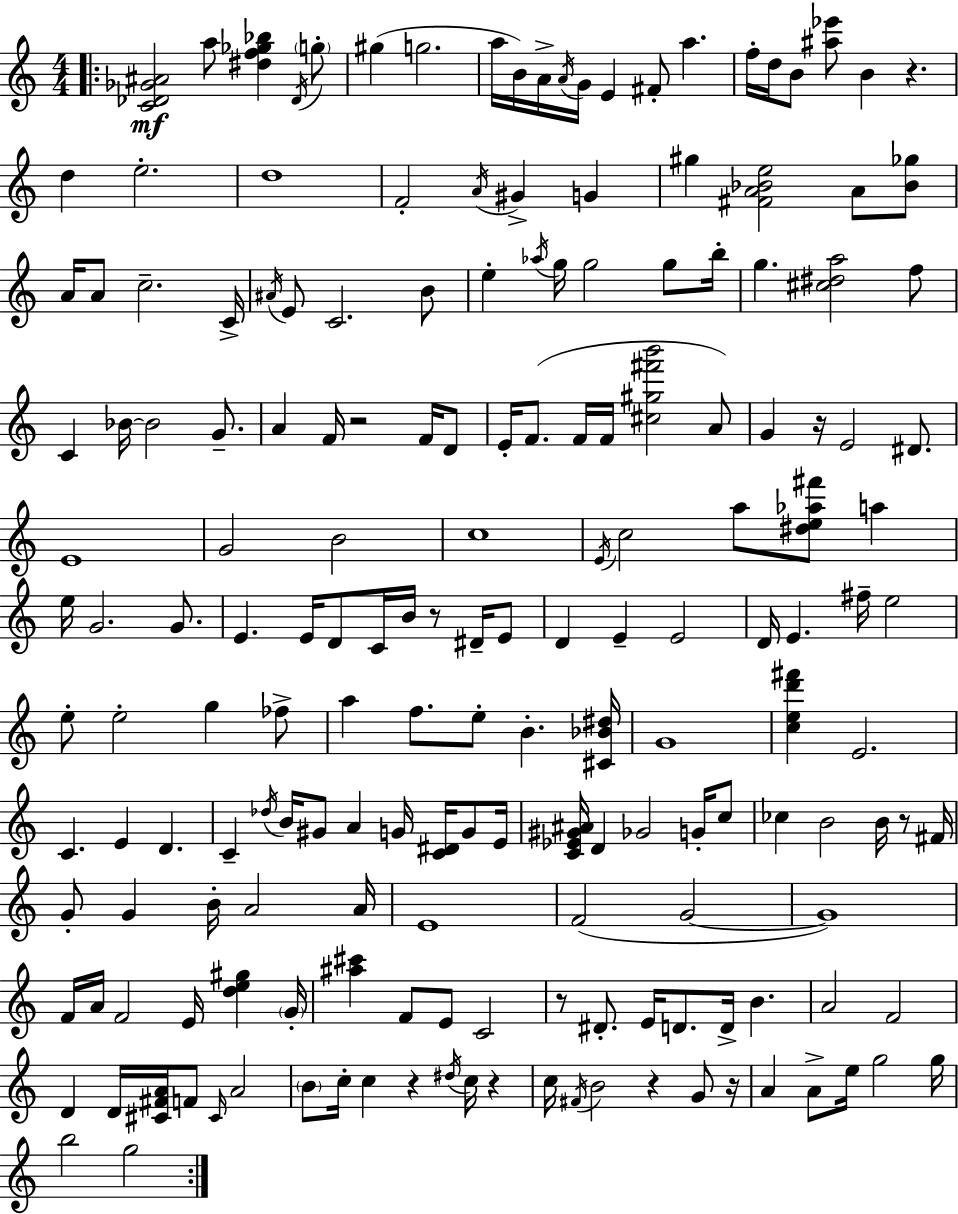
[C4,Db4,Gb4,A#4]/h A5/e [D#5,F5,Gb5,Bb5]/q {Db4/s} G5/e G#5/q G5/h. A5/s B4/s A4/s {A4/s} G4/s E4/q F#4/e A5/q. F5/s D5/s B4/e [A#5,Eb6]/e B4/q R/q. D5/q E5/h. D5/w F4/h {A4/s} G#4/q G4/q G#5/q [F#4,A4,Bb4,E5]/h A4/e [Bb4,Gb5]/e A4/s A4/e C5/h. C4/s {A#4/s} E4/e C4/h. B4/e E5/q {Ab5/s} G5/s G5/h G5/e B5/s G5/q. [C#5,D#5,A5]/h F5/e C4/q Bb4/s Bb4/h G4/e. A4/q F4/s R/h F4/s D4/e E4/s F4/e. F4/s F4/s [C#5,G#5,F#6,B6]/h A4/e G4/q R/s E4/h D#4/e. E4/w G4/h B4/h C5/w {E4/s} C5/h A5/e [D#5,E5,Ab5,F#6]/e A5/q E5/s G4/h. G4/e. E4/q. E4/s D4/e C4/s B4/s R/e D#4/s E4/e D4/q E4/q E4/h D4/s E4/q. F#5/s E5/h E5/e E5/h G5/q Fb5/e A5/q F5/e. E5/e B4/q. [C#4,Bb4,D#5]/s G4/w [C5,E5,D6,F#6]/q E4/h. C4/q. E4/q D4/q. C4/q {Db5/s} B4/s G#4/e A4/q G4/s [C4,D#4]/s G4/e E4/s [C4,Eb4,G#4,A#4]/s D4/q Gb4/h G4/s C5/e Cb5/q B4/h B4/s R/e F#4/s G4/e G4/q B4/s A4/h A4/s E4/w F4/h G4/h G4/w F4/s A4/s F4/h E4/s [D5,E5,G#5]/q G4/s [A#5,C#6]/q F4/e E4/e C4/h R/e D#4/e. E4/s D4/e. D4/s B4/q. A4/h F4/h D4/q D4/s [C#4,F#4,A4]/s F4/e {C#4/s} A4/h B4/e C5/s C5/q R/q {D#5/s} C5/s R/q C5/s {F#4/s} B4/h R/q G4/e R/s A4/q A4/e E5/s G5/h G5/s B5/h G5/h